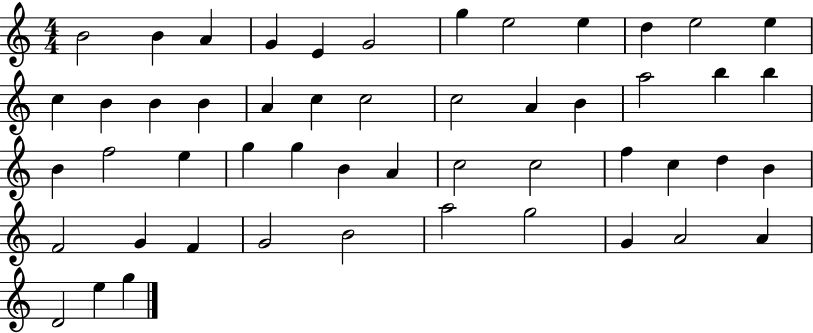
B4/h B4/q A4/q G4/q E4/q G4/h G5/q E5/h E5/q D5/q E5/h E5/q C5/q B4/q B4/q B4/q A4/q C5/q C5/h C5/h A4/q B4/q A5/h B5/q B5/q B4/q F5/h E5/q G5/q G5/q B4/q A4/q C5/h C5/h F5/q C5/q D5/q B4/q F4/h G4/q F4/q G4/h B4/h A5/h G5/h G4/q A4/h A4/q D4/h E5/q G5/q